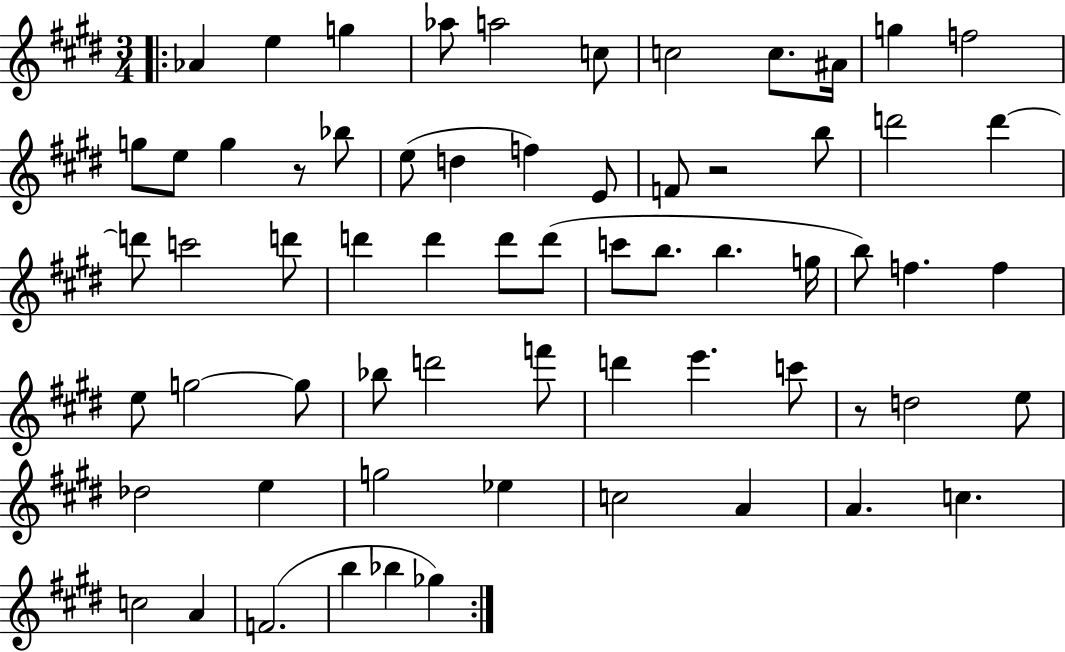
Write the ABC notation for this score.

X:1
T:
M:3/4
L:1/8
K:E
|: _A2 e2 =g2 | _a =a4 =c | =c4 =c3/2 ^A/2 | =g2 =f4 |
=g e =g2 z _b | (e =d2 =f2) E | =F z4 b | =d'4 =d'2- |
=d' =c'4 =d' | =d'2 =d'2 =d' (=d' | =c' b3/2 b3 =g/2 | b) =f3 =f2 |
e =g4- =g | _b =d'4 =f' | =d'2 e'3 =c' | z =d4 e |
_d4 e2 | =g4 _e2 | =c4 A2 | A3 =c3 |
=c4 A2 | (=F6 | b2 _b2 _g2) :|